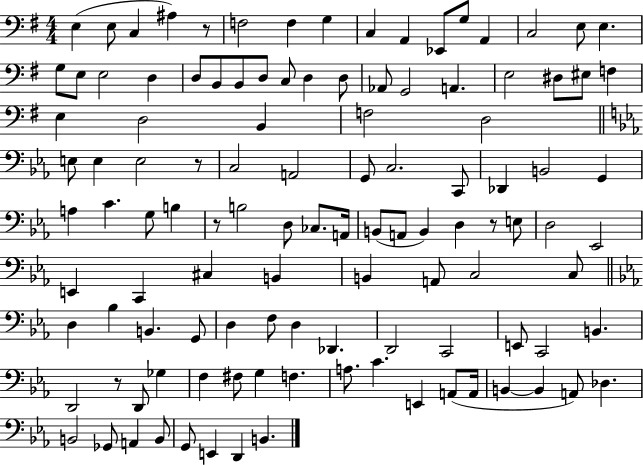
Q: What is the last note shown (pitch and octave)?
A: B2